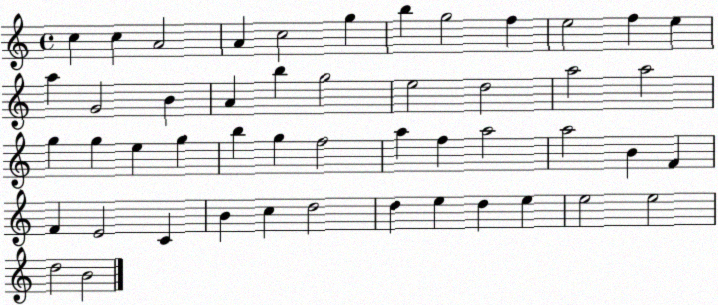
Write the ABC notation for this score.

X:1
T:
M:C
L:1/8
K:C
c2 c2 A4 | A2 c4 g2 | b2 g4 f2 | e4 f2 e2 |
a2 G4 B2 | A2 b2 g4 | e4 d4 | a4 a4 |
g2 g2 e2 g2 | b2 g2 f4 | a2 f2 a4 | a4 B2 F2 |
F2 E4 C2 | B2 c2 d4 | d2 e2 d2 e2 | e4 e4 |
d4 B4 |]